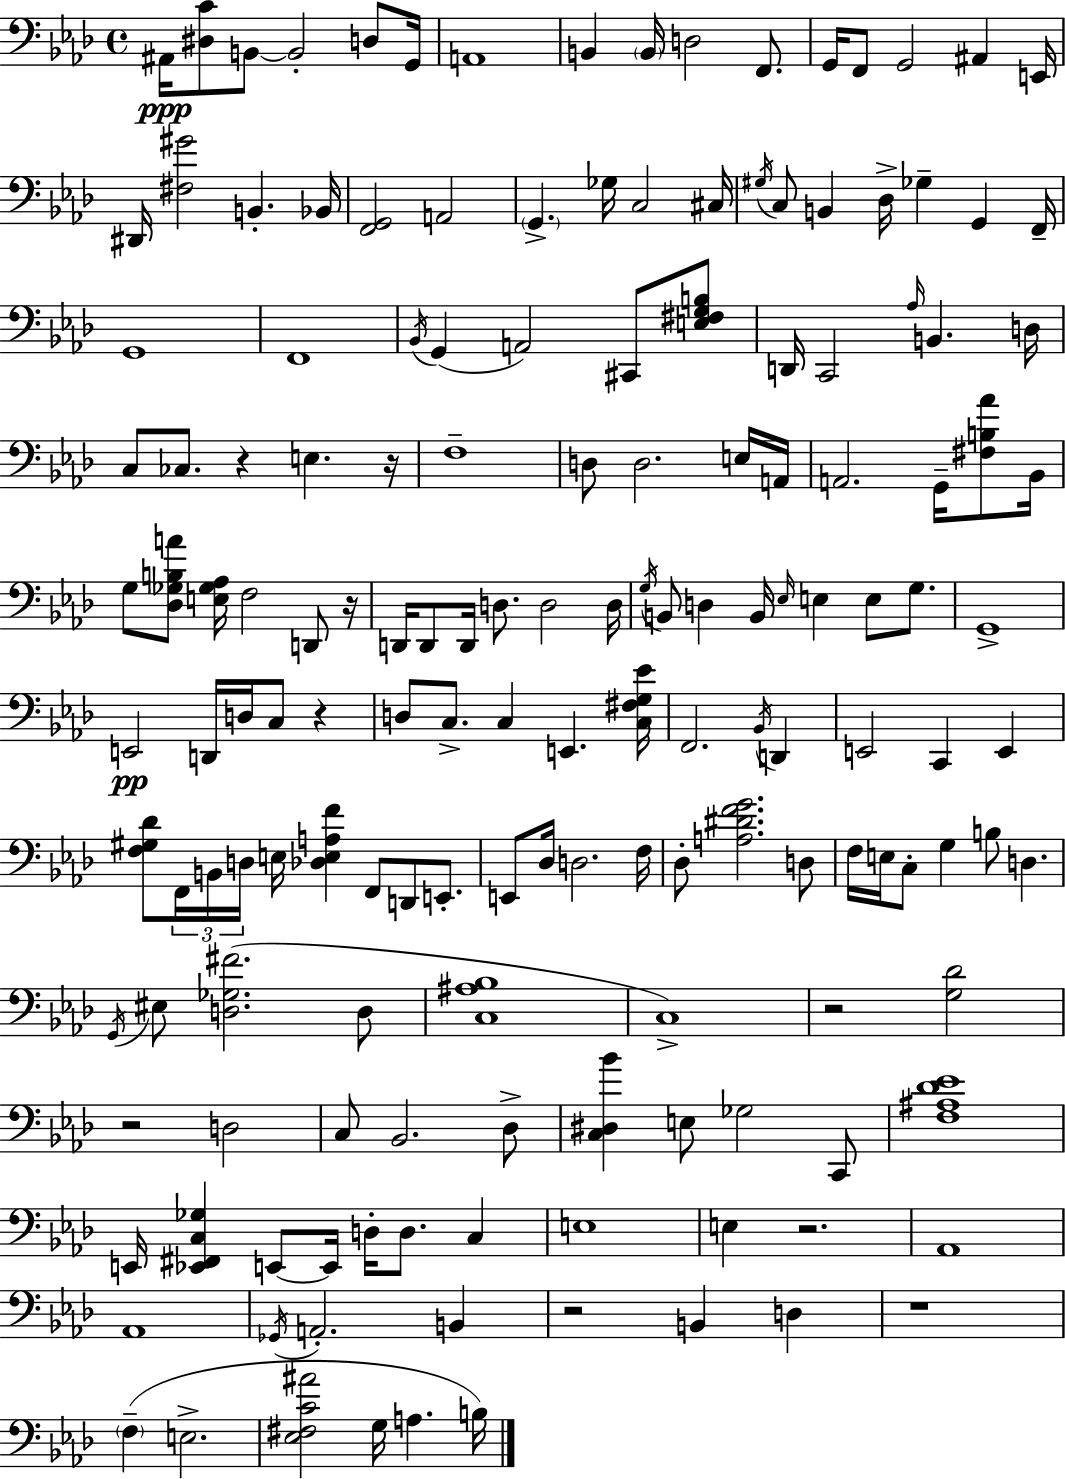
A#2/s [D#3,C4]/e B2/e B2/h D3/e G2/s A2/w B2/q B2/s D3/h F2/e. G2/s F2/e G2/h A#2/q E2/s D#2/s [F#3,G#4]/h B2/q. Bb2/s [F2,G2]/h A2/h G2/q. Gb3/s C3/h C#3/s {G#3/s} C3/e B2/q Db3/s Gb3/q G2/q F2/s G2/w F2/w {Bb2/s} G2/q A2/h C#2/e [E3,F#3,G3,B3]/e D2/s C2/h {Ab3/s} B2/q. D3/s C3/e Cb3/e. R/q E3/q. R/s F3/w D3/e D3/h. E3/s A2/s A2/h. G2/s [F#3,B3,Ab4]/e Bb2/s G3/e [Db3,Gb3,B3,A4]/e [E3,Gb3,Ab3]/s F3/h D2/e R/s D2/s D2/e D2/s D3/e. D3/h D3/s {G3/s} B2/e D3/q B2/s {Eb3/s} E3/q E3/e G3/e. G2/w E2/h D2/s D3/s C3/e R/q D3/e C3/e. C3/q E2/q. [C3,F#3,G3,Eb4]/s F2/h. {Bb2/s} D2/q E2/h C2/q E2/q [F3,G#3,Db4]/e 3(F2/s B2/s D3/s) E3/s [Db3,E3,A3,F4]/q F2/e D2/e E2/e. E2/e Db3/s D3/h. F3/s Db3/e [A3,D#4,F4,G4]/h. D3/e F3/s E3/s C3/e G3/q B3/e D3/q. {G2/s} E#3/e [D3,Gb3,F#4]/h. D3/e [C3,A#3,Bb3]/w C3/w R/h [G3,Db4]/h R/h D3/h C3/e Bb2/h. Db3/e [C3,D#3,Bb4]/q E3/e Gb3/h C2/e [F3,A#3,Db4,Eb4]/w E2/s [Eb2,F#2,C3,Gb3]/q E2/e E2/s D3/s D3/e. C3/q E3/w E3/q R/h. Ab2/w Ab2/w {Gb2/s} A2/h. B2/q R/h B2/q D3/q R/w F3/q E3/h. [Eb3,F#3,C4,A#4]/h G3/s A3/q. B3/s